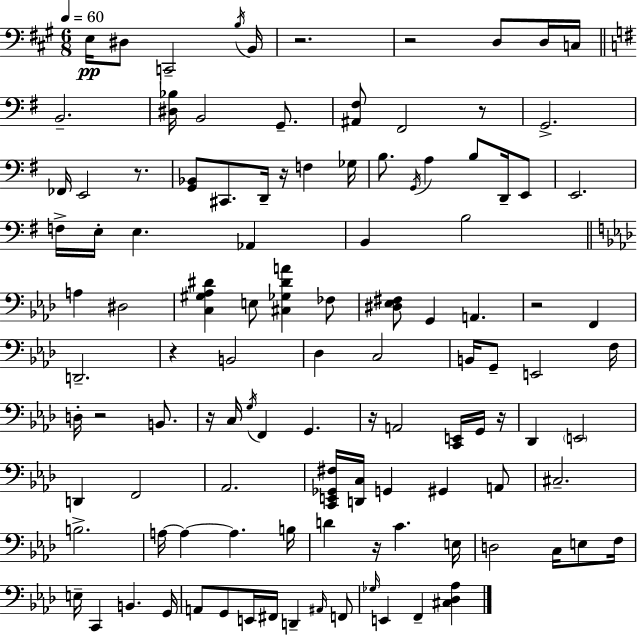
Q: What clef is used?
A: bass